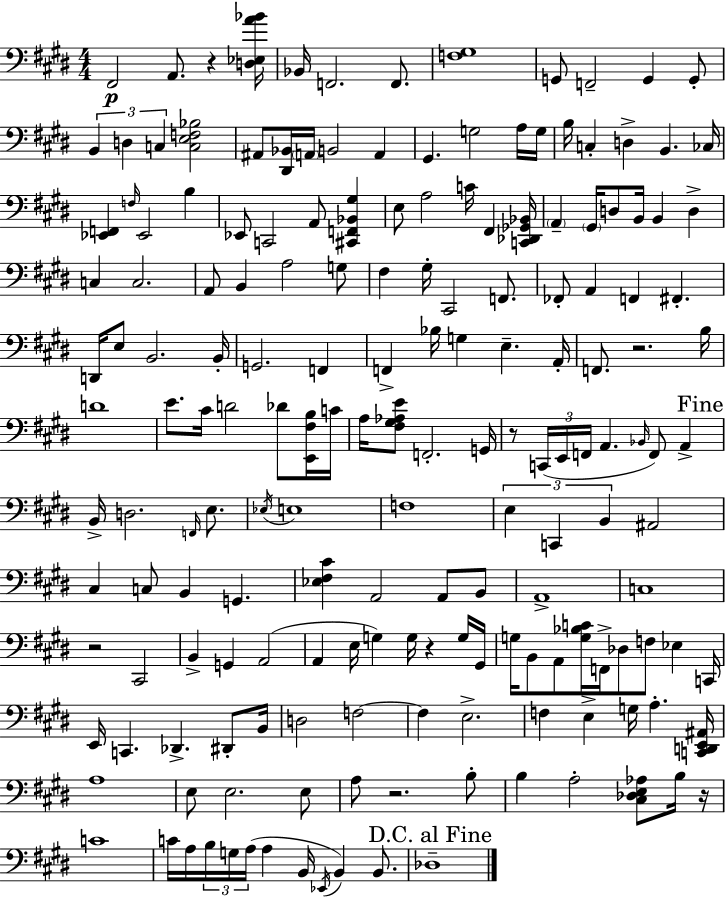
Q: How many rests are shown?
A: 7